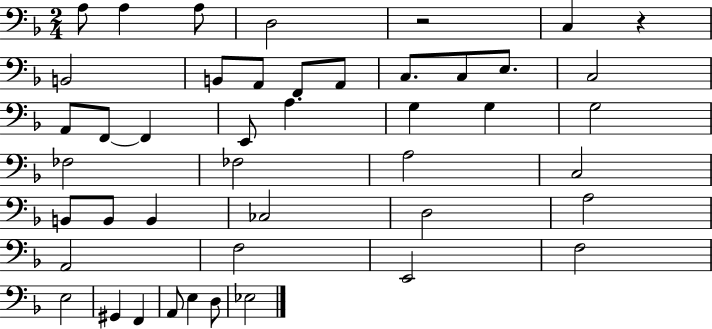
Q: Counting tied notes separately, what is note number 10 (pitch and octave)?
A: A2